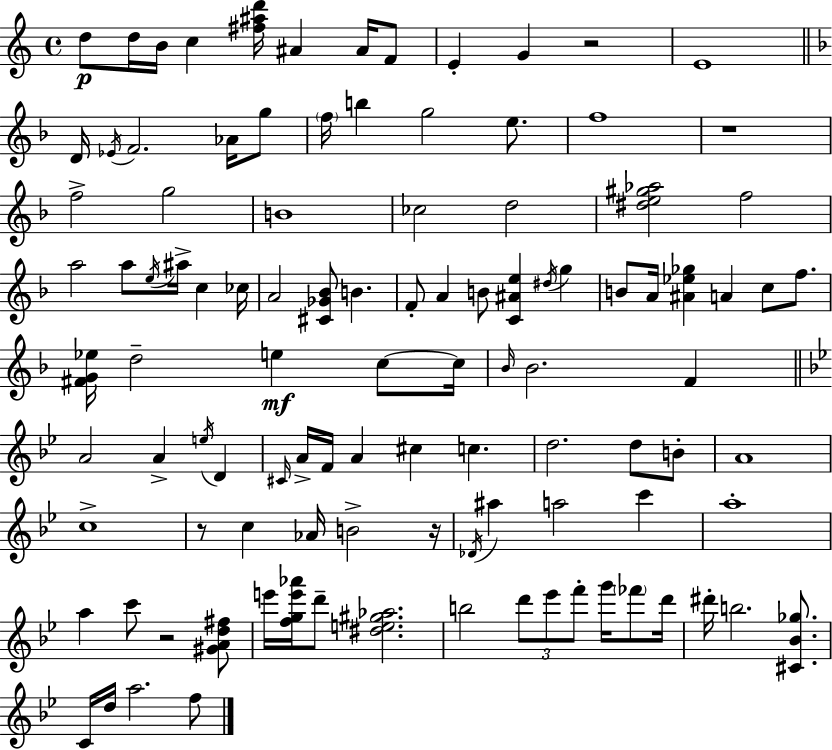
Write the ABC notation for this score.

X:1
T:
M:C
L:1/8
K:C
!p!d d/2 B/2 c2 [^f^ad']/2 ^A2 ^A/2 =F | .E2 G2 z4 | E8 ||
K:F
D/2 {/_E/2} F6 _A/2 g | f/2 =b2 g4 e3/2 | f8 | z8 |
!accent!f4 g4 | =B8 | _c4 d4 | [^de^g_a]4 f4 |
a4 a {/e/2} !accent!^a/2 c2 _c/2 | A4 [^C_GB] =B3 | .F A2 =B [C^Ae]2 {/^d/2} g2 | =B A/2 [^A_e_g]2 =A2 c f3/2 |
[^FG_e]/2 !tenuto!d4 !mf!=e2 c- c/2 | {B/2} B6 F2 ||
K:Bb
A4 !accent!A2 {/=e/2} D2 | {^C/2} !accent!A/2 F/2 A2 ^c2 =c3 | d6 d .=B | A8 |
!accent!c8 | z c2 _A/2 !accent!=B4 z/2 | {/_D/2} ^a2 =a4 c'2 | .a8 |
a2 c' z4 [^GAd^f] | =e'/2 [fg=e'_a']/2 !tenuto!d' [^d=e^g_a]6 | =b4 (3d' e' .f' g'/2 _f' d'/2 | .^d'/2 =b6 [^C_B_g]3/2 |
C/2 d/2 a6 f |]